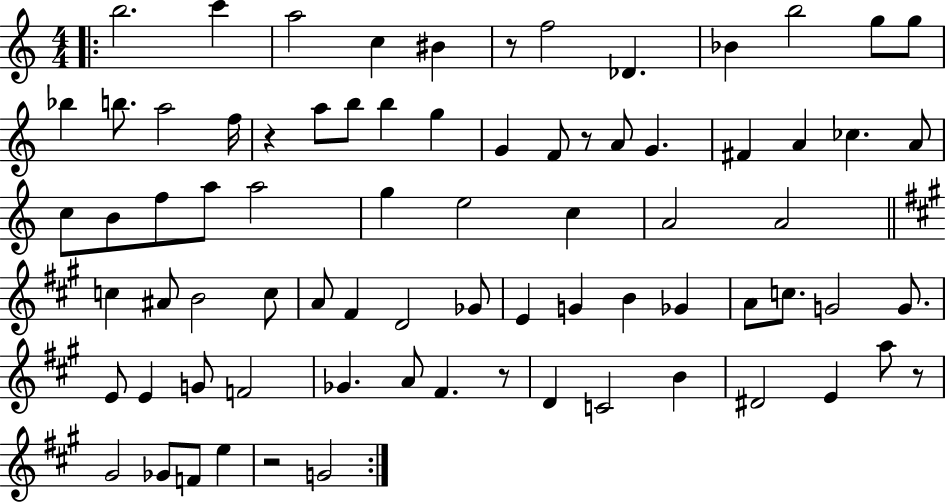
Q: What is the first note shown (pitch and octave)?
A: B5